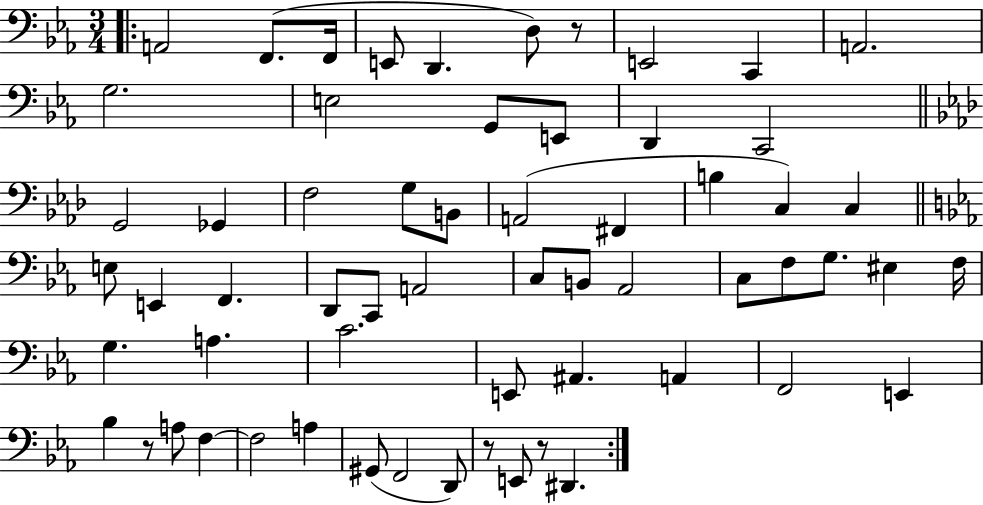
{
  \clef bass
  \numericTimeSignature
  \time 3/4
  \key ees \major
  \repeat volta 2 { \bar ".|:" a,2 f,8.( f,16 | e,8 d,4. d8) r8 | e,2 c,4 | a,2. | \break g2. | e2 g,8 e,8 | d,4 c,2 | \bar "||" \break \key aes \major g,2 ges,4 | f2 g8 b,8 | a,2( fis,4 | b4 c4) c4 | \break \bar "||" \break \key ees \major e8 e,4 f,4. | d,8 c,8 a,2 | c8 b,8 aes,2 | c8 f8 g8. eis4 f16 | \break g4. a4. | c'2. | e,8 ais,4. a,4 | f,2 e,4 | \break bes4 r8 a8 f4~ | f2 a4 | gis,8( f,2 d,8) | r8 e,8 r8 dis,4. | \break }
}